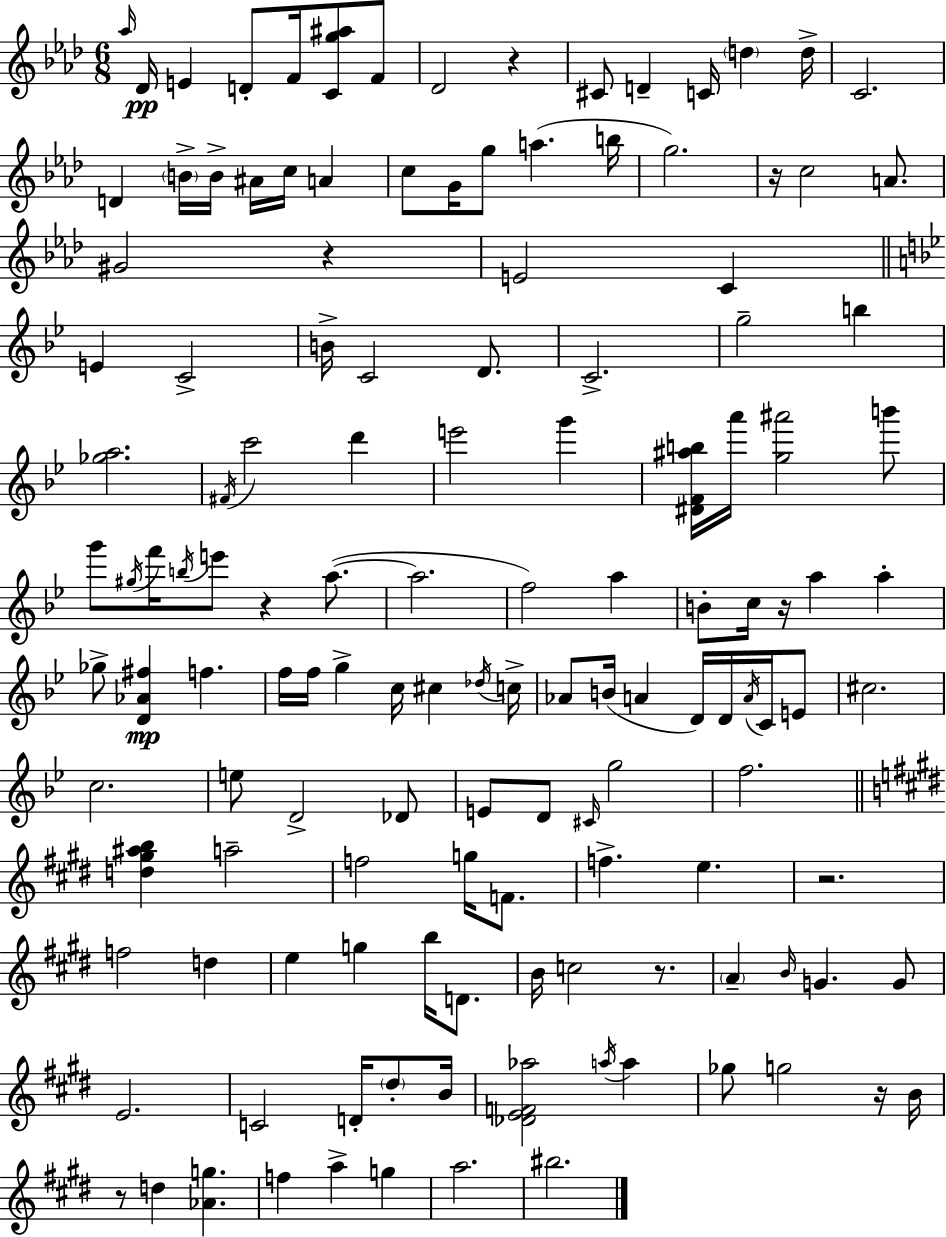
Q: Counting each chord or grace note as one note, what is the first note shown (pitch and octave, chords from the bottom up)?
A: Ab5